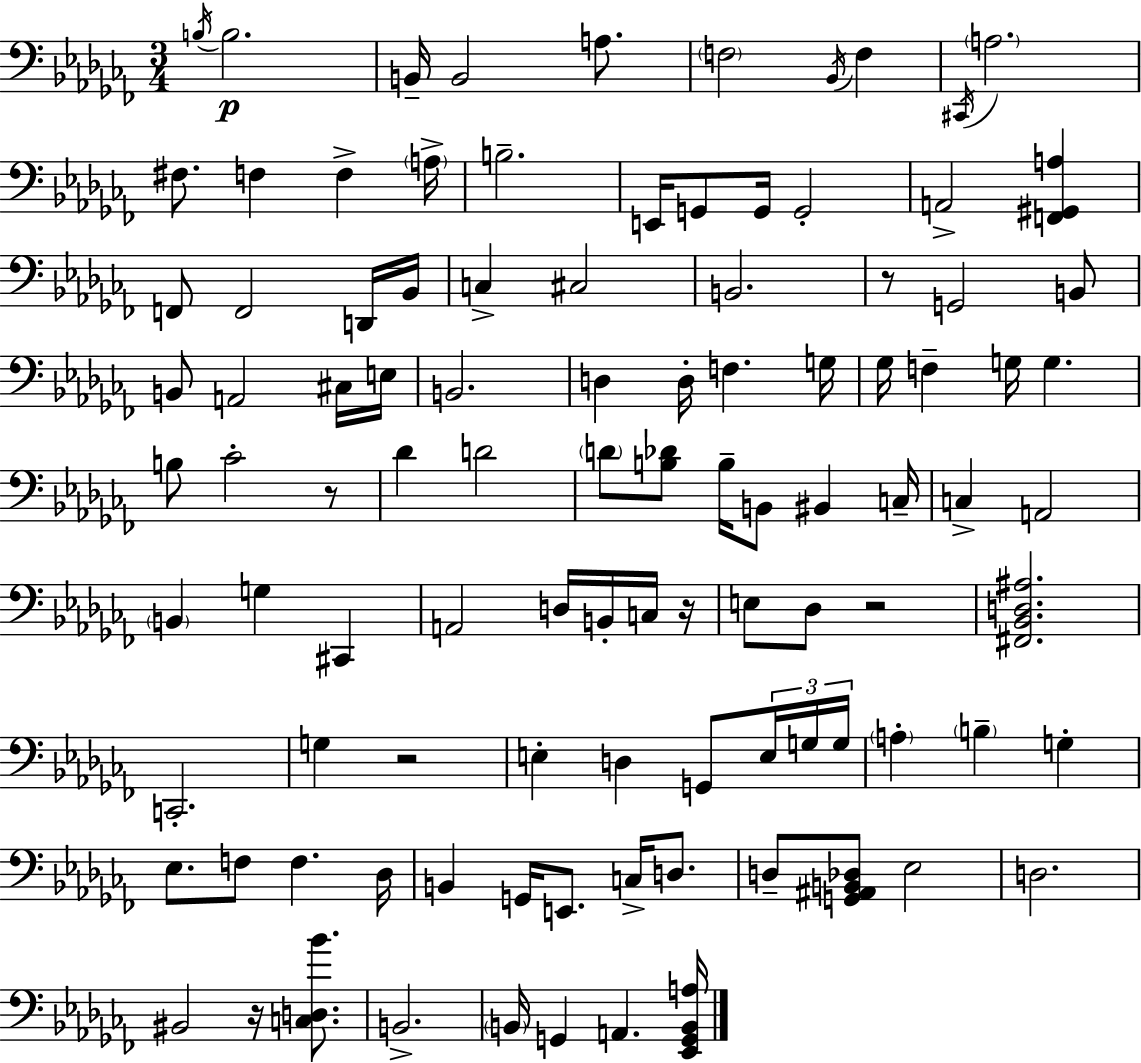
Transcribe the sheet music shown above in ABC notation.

X:1
T:
M:3/4
L:1/8
K:Abm clef=bass
{/=B,/2} !p!=B,6 | !tenuto!=B,,/2 =B,,4 =A,3/2 | =F,4 {/B,,/2} =F,2 | {/^C,,/2} =A,6 |
^F,3/2 =F,2 !accent!=F,2 !accent!=A,/2 | !tenuto!=B,6 | =E,,/2 =G,, =G,,/2 .=G,,4 | !accent!=A,,4 [=F,,^G,,=A,]2 |
=F,, =F,,4 =D,,/2 B,,/2 | !accent!=C,2 ^C,4 | =B,,6 | z =G,,4 =B,, |
=B,, =A,,4 ^C,/2 =E,/2 | =B,,6 | =D,2 .=D,/2 =F,3 =G,/2 | G,/2 !tenuto!=F,2 =G,/2 =G,3 |
=B, .C4 z | D2 =D4 | =D [=B,_D] !tenuto!=B,/2 =B,, ^B,,2 !tenuto!=C,/2 | !accent!=C,2 =A,,4 |
=B,,2 =G,2 ^C,,2 | =A,,4 =D,/2 .=B,,/2 =C,/2 z/2 | =E, D, z4 | [^F,,B,,=D,^A,]6 |
.=C,,6 | =G,2 z4 | .=E,2 =D,2 =G,, (3=E,/2 =G,/2 =G,/2 | .=A,2 !tenuto!=B,2 .=G,2 |
E,3/2 =F, =F,3 D,/2 | =B,,2 =G,,/2 =E,,3/2 !accent!=C,/2 =D,3/2 | !tenuto!=D, [=G,,^A,,=B,,_D,] E,4 | =D,6 |
^B,,4 z/2 [=C,=D,_B]3/2 | !accent!=B,,6 | =B,,/2 =G,,2 =A,,3 [E,,=G,,=B,,=A,]/2 |]